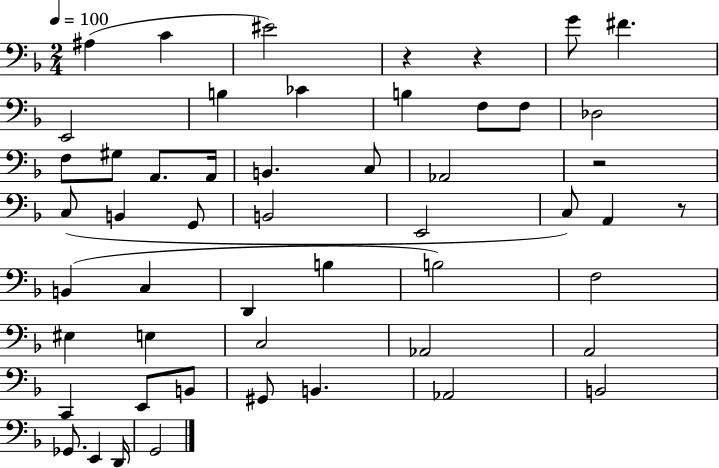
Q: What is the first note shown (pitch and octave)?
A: A#3